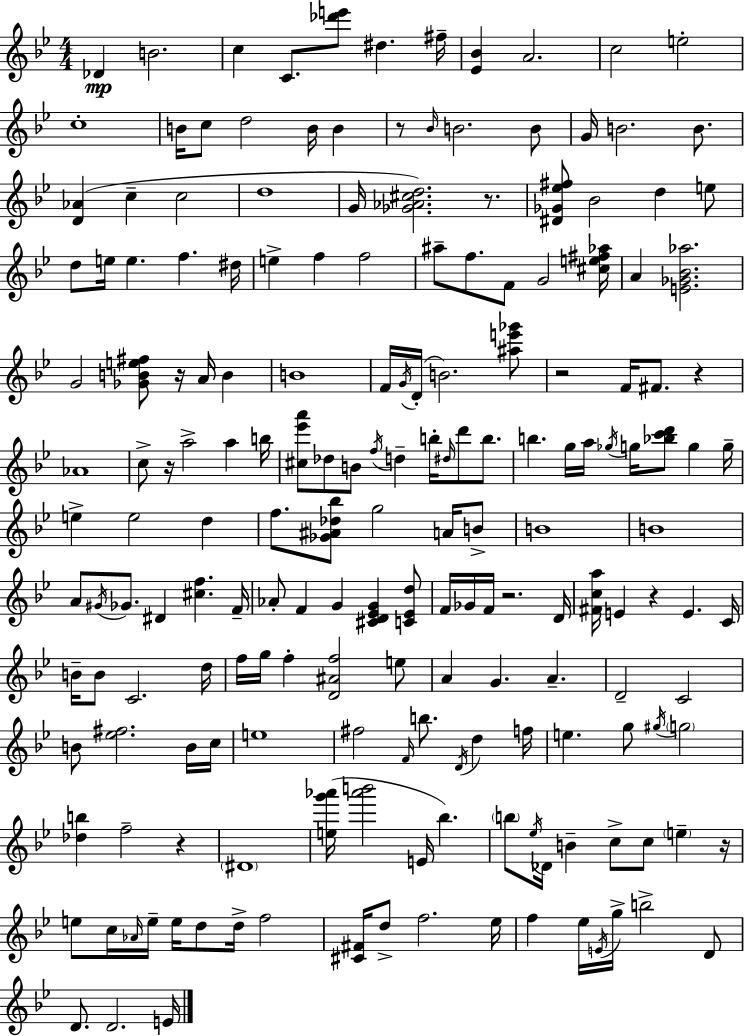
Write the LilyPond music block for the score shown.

{
  \clef treble
  \numericTimeSignature
  \time 4/4
  \key bes \major
  des'4\mp b'2. | c''4 c'8. <des''' e'''>8 dis''4. fis''16-- | <ees' bes'>4 a'2. | c''2 e''2-. | \break c''1-. | b'16 c''8 d''2 b'16 b'4 | r8 \grace { bes'16 } b'2. b'8 | g'16 b'2. b'8. | \break <d' aes'>4( c''4-- c''2 | d''1 | g'16 <ges' aes' cis'' d''>2.) r8. | <dis' ges' ees'' fis''>8 bes'2 d''4 e''8 | \break d''8 e''16 e''4. f''4. dis''16 | e''4-> f''4 f''2 | ais''8-- f''8. f'8 g'2 <cis'' e'' fis'' aes''>16 | a'4 <e' ges' bes' aes''>2. | \break g'2 <ges' b' e'' fis''>8 r16 a'16 b'4 | b'1 | f'16 \acciaccatura { g'16 }( d'16-. b'2.) <ais'' e''' ges'''>8 | r2 f'16 fis'8. r4 | \break aes'1 | c''8-> r16 a''2-> a''4 b''16 | <cis'' ees''' a'''>8 des''8 b'8 \acciaccatura { f''16 } d''4-- b''16-. \grace { dis''16 } d'''8 b''8. | b''4. g''16 a''16 \acciaccatura { ges''16 } g''16 <bes'' c''' d'''>8 g''4 g''16-- | \break e''4-> e''2 d''4 | f''8. <ges' ais' des'' bes''>8 g''2 a'16 b'8-> | b'1 | b'1 | \break a'8 \acciaccatura { gis'16 } ges'8. dis'4 <cis'' f''>4. f'16-- | aes'8-. f'4 g'4 <cis' d' ees' g'>4 <c' ees' d''>8 | f'16 ges'16 f'16 r2. d'16 | <fis' c'' a''>16 e'4 r4 e'4. c'16 | \break b'16-- b'8 c'2. d''16 | f''16 g''16 f''4-. <d' ais' f''>2 e''8 | a'4 g'4. a'4.-- | d'2-- c'2 | \break b'8 <ees'' fis''>2. b'16 c''16 | e''1 | fis''2 \grace { f'16 } b''8. \acciaccatura { d'16 } d''4 f''16 | e''4. g''8 \acciaccatura { gis''16 } \parenthesize g''2 | \break <des'' b''>4 f''2-- r4 | \parenthesize dis'1 | <e'' g''' aes'''>16( <aes''' b'''>2 e'16 bes''4.) | \parenthesize b''8 \acciaccatura { ees''16 } des'16 b'4-- c''8-> c''8 \parenthesize e''4-- r16 | \break e''8 c''16 \grace { aes'16 } e''16-- e''16 d''8 d''16-> f''2 | <cis' fis'>16 d''8-> f''2. ees''16 | f''4 ees''16 \acciaccatura { e'16 } g''16-> b''2-> d'8 | d'8. d'2. e'16 | \break \bar "|."
}